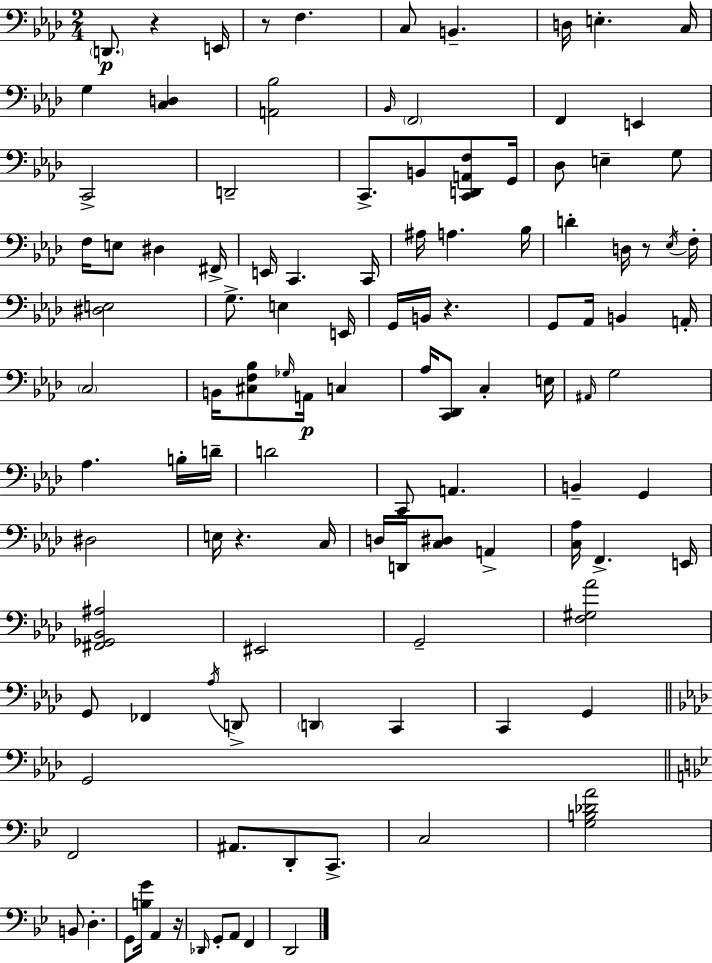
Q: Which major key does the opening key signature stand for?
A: Ab major